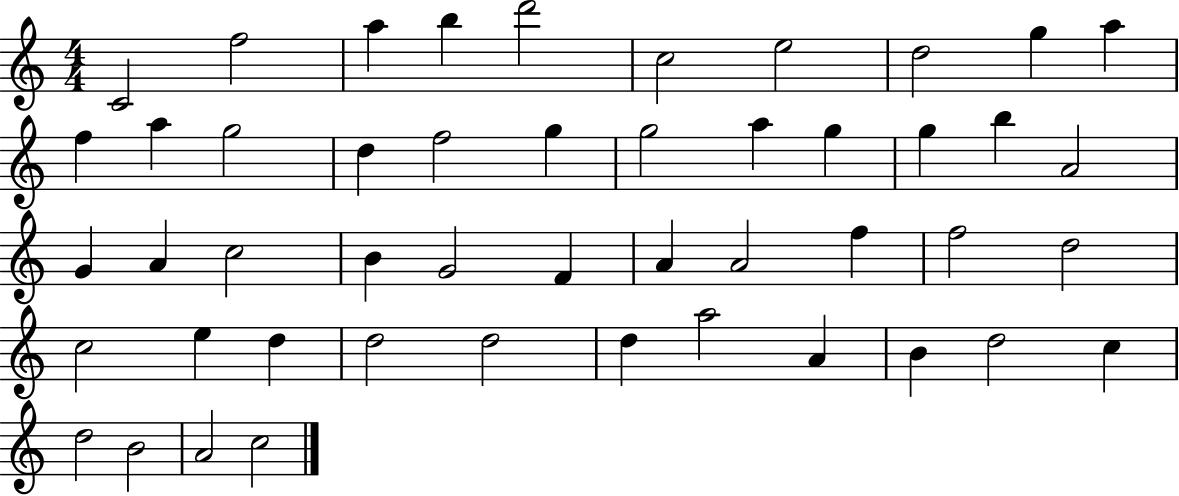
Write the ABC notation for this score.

X:1
T:
M:4/4
L:1/8
K:C
C4 f4 | a2 b2 d'4 | c4 e4 | d4 g2 a2 |
f2 a2 g4 | d2 f4 g2 | g4 a2 g2 | g2 b2 A4 |
G2 A2 c4 | B2 G4 F2 | A2 A4 f2 | f4 d4 |
c4 e2 d2 | d4 d4 | d2 a4 A2 | B2 d4 c2 |
d4 B4 | A4 c4 |]